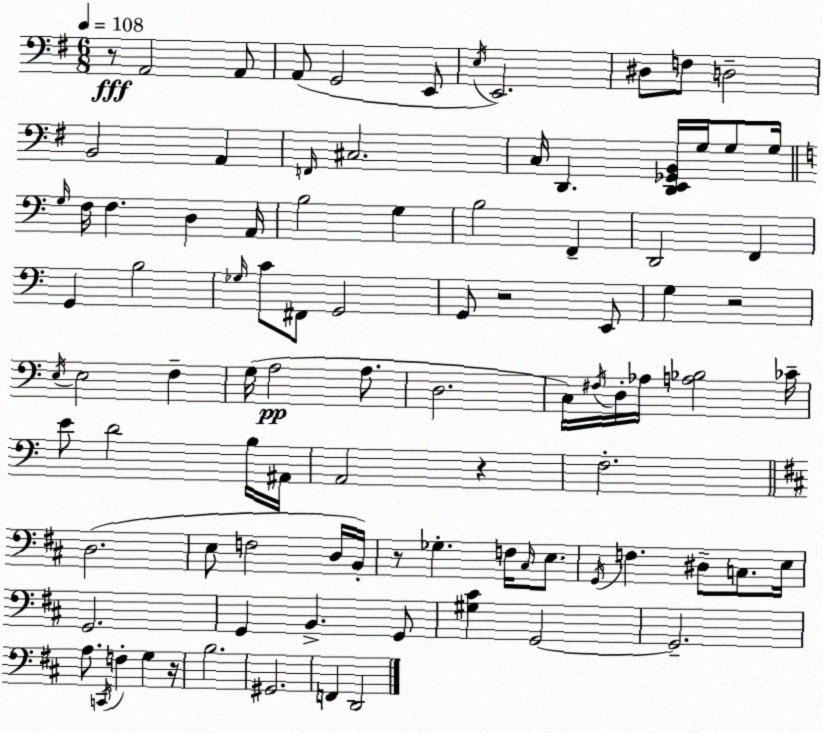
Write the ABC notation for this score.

X:1
T:
M:6/8
L:1/8
Q:1/4=108
K:G clef=bass
!fff!z A,,4 A,, | (A,, G,,4 E,, | {/E,/2} E,,6) | ^D, =F, !tenuto!=D,4 |
B,,4 A,,2 | {=F,,/2} ^C,6 | C,/2 D,,3 [D,,E,,_G,,B,,]/2 =G,/2 =G, =G,/2 ||
K:C clef=bass
{G,/2} F,/2 F,3 D,2 A,,/2 | B,4 G,2 | B,4 !tenuto!F,,2 | D,,4 F,,2 |
G,,2 B,4 | {_G,/2} C ^F,, =G,,4 | G,, z4 E,, | G,2 z4 |
{/E,/2} E,4 !tenuto!F,2 | (G,/2 !pp!A,4 A,3/2 | D,6 | C,/2) {/^F,/2} .D,/2 _A,/2 [=A,_B,]4 !tenuto!_C/2 |
E D4 B,/2 ^A,,/2 | A,,4 z2 | .F,6 ||
K:D clef=bass
(D,6 | E, =F,4 D,/2 .B,,/2) | z ._G,3 =F,/2 {C,/2} E,3/2 | {/G,,/2} =F,3 !tenuto!^D, =C,3/2 E,/2 |
G,,6 | G,,2 !accent!B,,3 G,, | [^G,C]2 =G,,4- | !tenuto!G,,6 |
A,3/2 {/=C,,/2} .=F,2 G,2 z/2 | B,6 | ^G,,6 | =F,,2 D,,4 |]